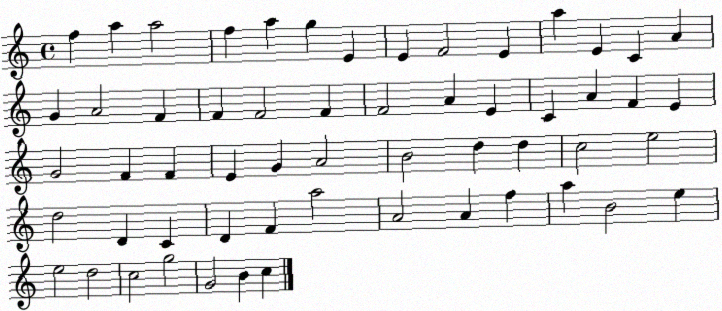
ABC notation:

X:1
T:
M:C
L:1/8
K:C
f2 a2 a4 | f2 a2 g2 E2 | E2 F4 E2 | a2 E2 C2 A2 |
G2 A4 F2 | F2 F4 F2 | F4 A2 E2 | C2 A2 F2 E2 |
G4 F2 F2 | E2 G2 A4 | B4 d2 d2 | c4 e4 |
d4 D2 C2 | D2 F2 a4 | A4 A2 f2 | a2 B4 e2 |
e4 d4 | c4 g4 | G4 B2 c2 |]